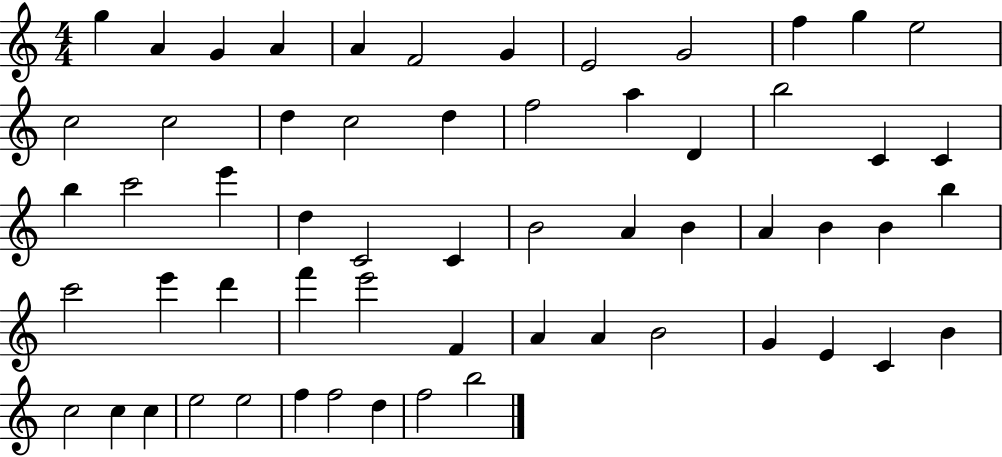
X:1
T:
M:4/4
L:1/8
K:C
g2 A2 G2 A2 | A2 F4 G2 | E4 G4 | f2 g2 e4 |
c4 c4 | d2 c4 d2 | f4 a2 D2 | b4 C2 C2 |
b2 c'4 e'2 | d2 C4 C2 | B4 A2 B2 | A2 B2 B2 b2 |
c'4 e'2 d'2 | f'2 e'4 F2 | A2 A2 B4 | G2 E2 C2 B2 |
c4 c2 c2 | e4 e4 | f2 f4 d2 | f4 b4 |]